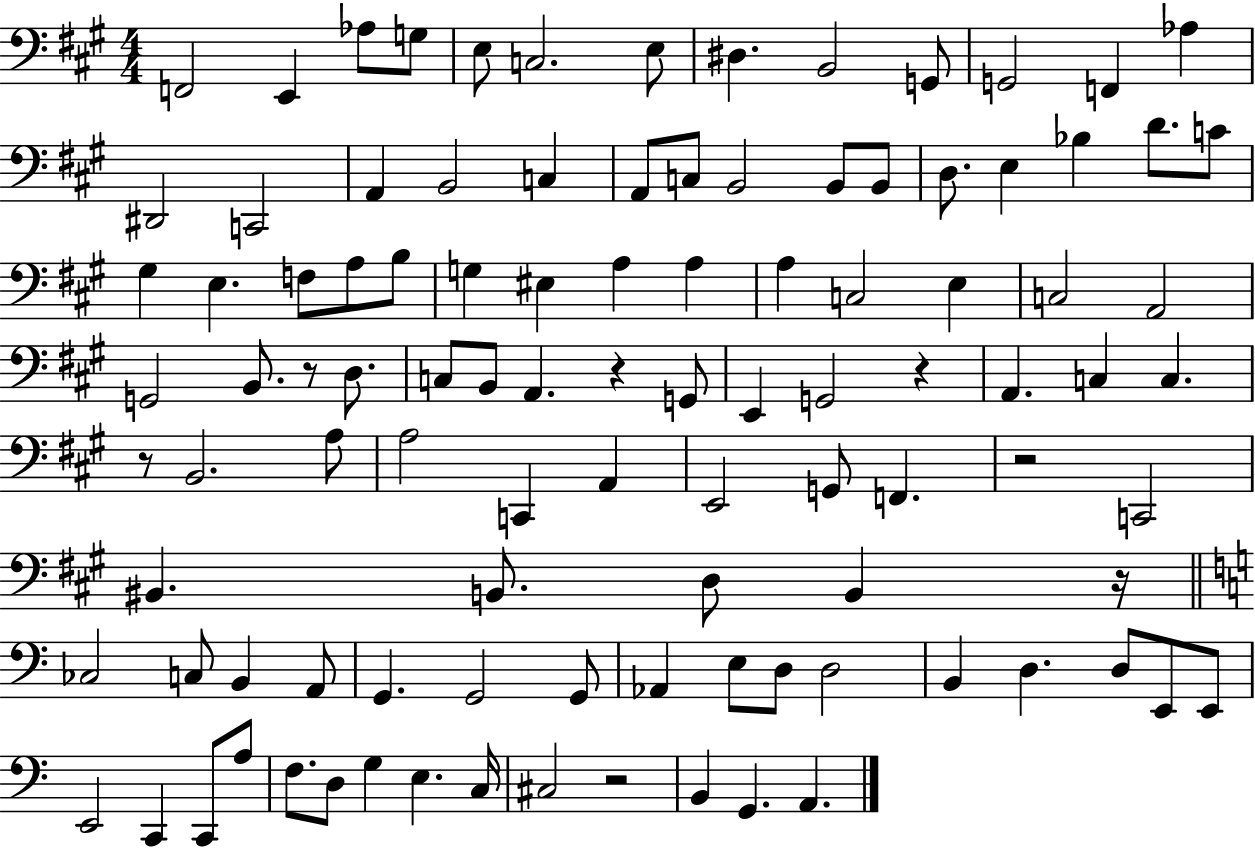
{
  \clef bass
  \numericTimeSignature
  \time 4/4
  \key a \major
  f,2 e,4 aes8 g8 | e8 c2. e8 | dis4. b,2 g,8 | g,2 f,4 aes4 | \break dis,2 c,2 | a,4 b,2 c4 | a,8 c8 b,2 b,8 b,8 | d8. e4 bes4 d'8. c'8 | \break gis4 e4. f8 a8 b8 | g4 eis4 a4 a4 | a4 c2 e4 | c2 a,2 | \break g,2 b,8. r8 d8. | c8 b,8 a,4. r4 g,8 | e,4 g,2 r4 | a,4. c4 c4. | \break r8 b,2. a8 | a2 c,4 a,4 | e,2 g,8 f,4. | r2 c,2 | \break bis,4. b,8. d8 b,4 r16 | \bar "||" \break \key a \minor ces2 c8 b,4 a,8 | g,4. g,2 g,8 | aes,4 e8 d8 d2 | b,4 d4. d8 e,8 e,8 | \break e,2 c,4 c,8 a8 | f8. d8 g4 e4. c16 | cis2 r2 | b,4 g,4. a,4. | \break \bar "|."
}